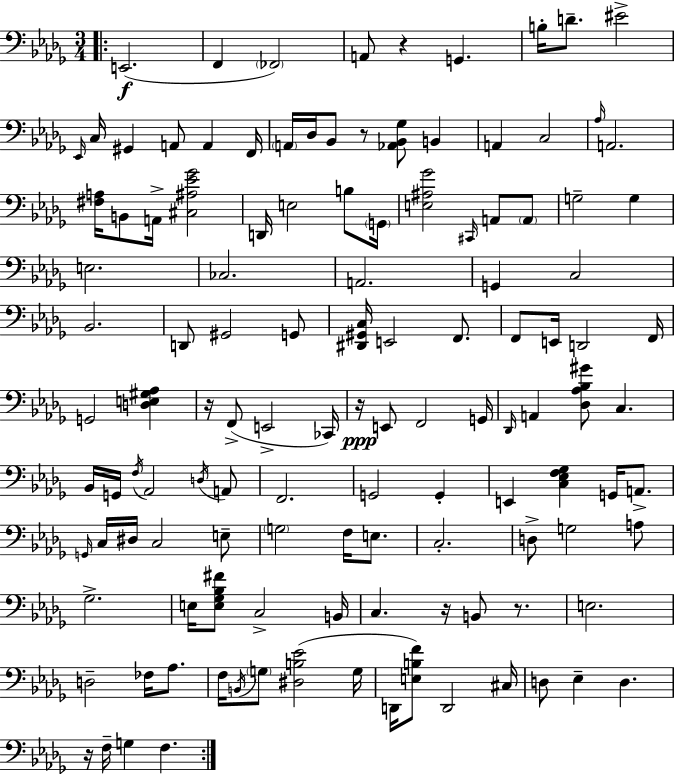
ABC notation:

X:1
T:
M:3/4
L:1/8
K:Bbm clef=bass
|: (!f!=E,,6 | F,,2 _F,,4) | =A,, z2 =G,,3 | .=B,/2 !tenuto!=D3/2 !accent!^E4 |
{E,,/2} C,/2 ^G,,2 =A,, =A,,2 F,,/2 | =A,,/2 D,/2 B,, z [_A,,B,,G,] =B,,2 | =A,,2 C,4 | {A,/2} =A,,6 |
[^F,=A,]/2 =B,, !accent!=A,,/2 [^C,^A,EG]4 | =D,,/2 =E,4 =B, =G,,/2 | [=E,^A,G]4 {^C,,/2} =A,, =A,, | !tenuto!=G,4 =G,2 |
=E,6 | _C,6 | =A,,6 | =G,,2 C,4 |
B,,6 | =D,, ^G,,4 =G,, | [^D,,^G,,C,]/2 =E,,4 F,,3/2 | F,, =E,,/2 =D,,4 F,,/2 |
=G,,4 [=D,=E,^G,A,]2 | z/2 (!accent!F,, !accent!=E,,4 _C,,/2) | !ppp!z/2 =E,, F,,4 =G,,/2 | {D,,/2} =A,,2 [D,_A,B,^G] C,3 |
B,,/2 =G,,/2 {/F,/2} A,,4 {/=D,/2} =A,, | F,,6 | =G,,4 .=G,,2 | =E,,2 [C,_E,F,G,]2 =G,,/2 !accent!=A,,3/2 |
{=G,,/2} C,/2 ^D,/2 C,4 !tenuto!=E, | =G,4 F,/2 =E,3/2 | .C,6 | !accent!=D, =G,4 =A, |
!accent!G,6 | =E,/2 [=E,G,B,^F] !accent!C,4 =B,,/2 | C,3 z/2 =B,, z3/2 | =E,6 |
!tenuto!=D,4 _F,/2 A,3/2 | F,/2 {/=B,,/2} =G, ([^D,=B,E]4 =G,/2 | =D,,/2 [=E,=B,F]) =D,,4 ^C,/2 | =D, !tenuto!E,2 =D,3 |
z/2 !tenuto!F,/2 =G,2 F,3 :|